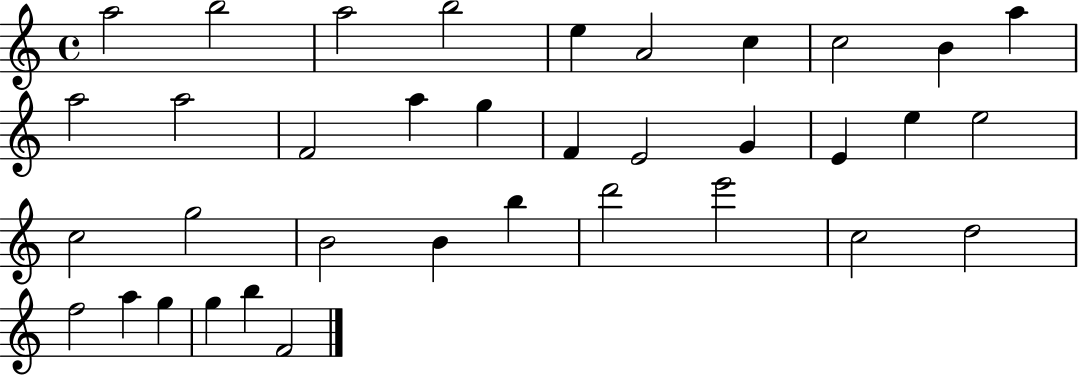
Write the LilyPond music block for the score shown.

{
  \clef treble
  \time 4/4
  \defaultTimeSignature
  \key c \major
  a''2 b''2 | a''2 b''2 | e''4 a'2 c''4 | c''2 b'4 a''4 | \break a''2 a''2 | f'2 a''4 g''4 | f'4 e'2 g'4 | e'4 e''4 e''2 | \break c''2 g''2 | b'2 b'4 b''4 | d'''2 e'''2 | c''2 d''2 | \break f''2 a''4 g''4 | g''4 b''4 f'2 | \bar "|."
}